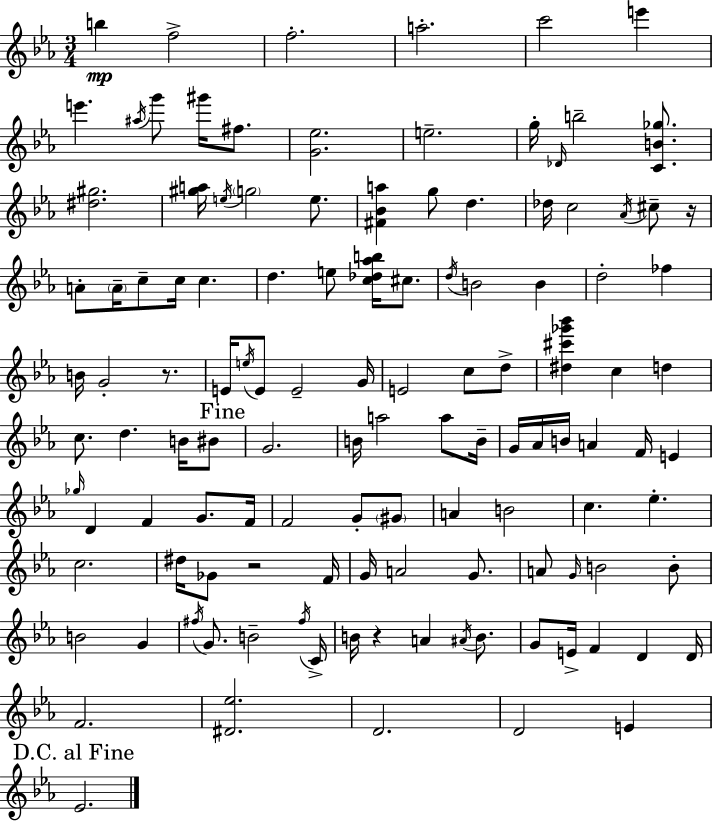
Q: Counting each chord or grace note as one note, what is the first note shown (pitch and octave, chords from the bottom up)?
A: B5